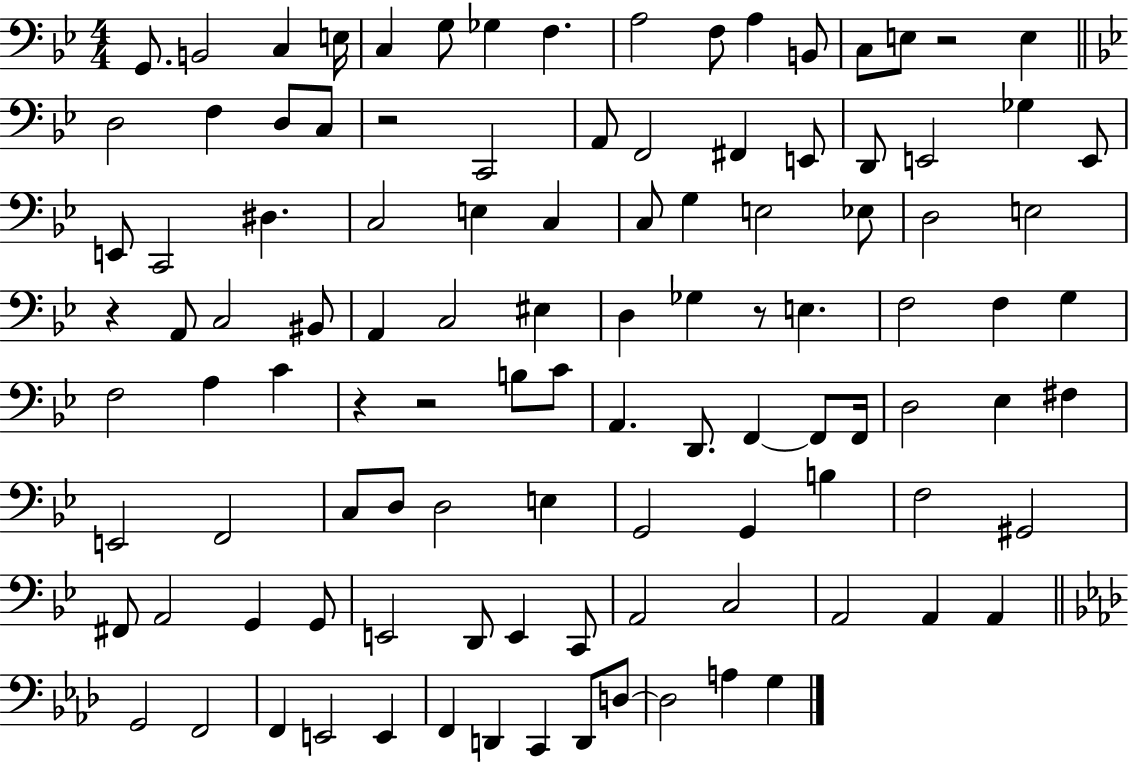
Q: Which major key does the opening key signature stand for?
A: Bb major